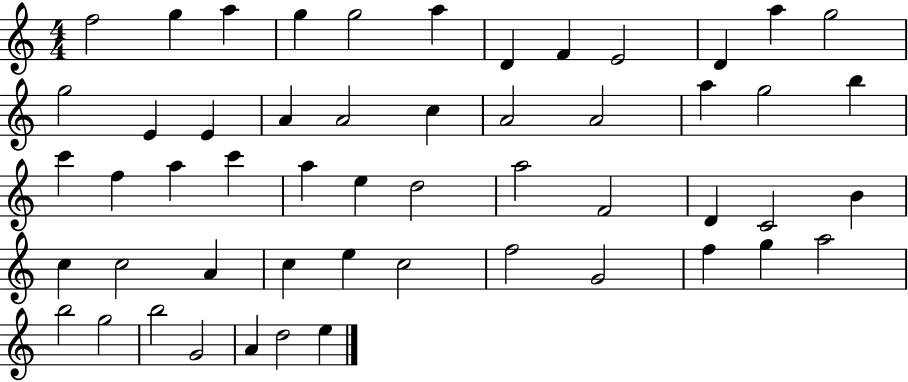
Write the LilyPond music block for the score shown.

{
  \clef treble
  \numericTimeSignature
  \time 4/4
  \key c \major
  f''2 g''4 a''4 | g''4 g''2 a''4 | d'4 f'4 e'2 | d'4 a''4 g''2 | \break g''2 e'4 e'4 | a'4 a'2 c''4 | a'2 a'2 | a''4 g''2 b''4 | \break c'''4 f''4 a''4 c'''4 | a''4 e''4 d''2 | a''2 f'2 | d'4 c'2 b'4 | \break c''4 c''2 a'4 | c''4 e''4 c''2 | f''2 g'2 | f''4 g''4 a''2 | \break b''2 g''2 | b''2 g'2 | a'4 d''2 e''4 | \bar "|."
}